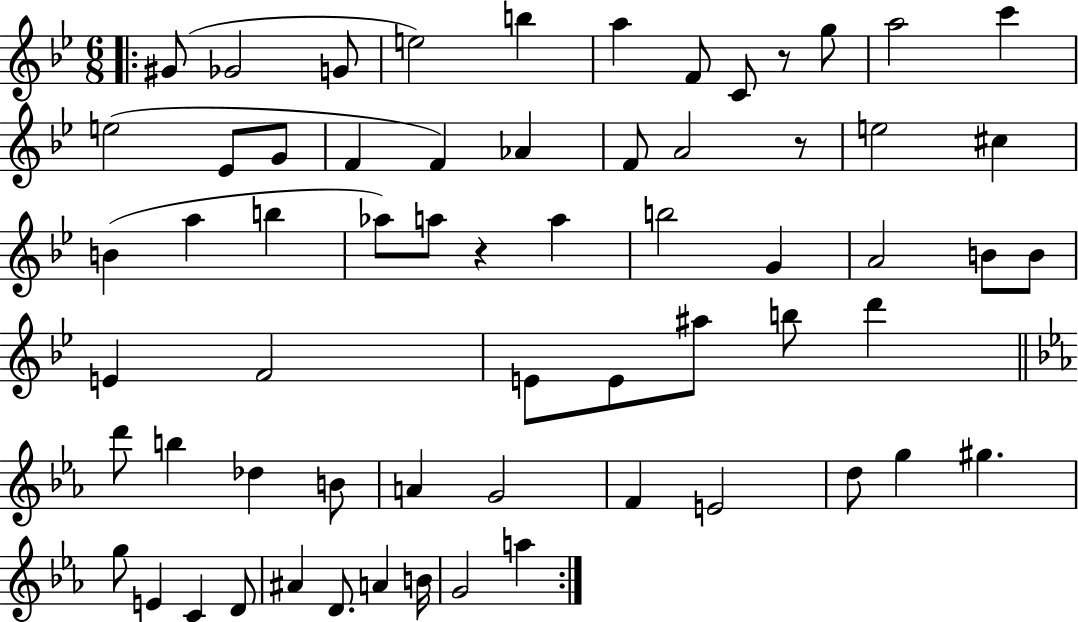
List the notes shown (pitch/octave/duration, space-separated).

G#4/e Gb4/h G4/e E5/h B5/q A5/q F4/e C4/e R/e G5/e A5/h C6/q E5/h Eb4/e G4/e F4/q F4/q Ab4/q F4/e A4/h R/e E5/h C#5/q B4/q A5/q B5/q Ab5/e A5/e R/q A5/q B5/h G4/q A4/h B4/e B4/e E4/q F4/h E4/e E4/e A#5/e B5/e D6/q D6/e B5/q Db5/q B4/e A4/q G4/h F4/q E4/h D5/e G5/q G#5/q. G5/e E4/q C4/q D4/e A#4/q D4/e. A4/q B4/s G4/h A5/q